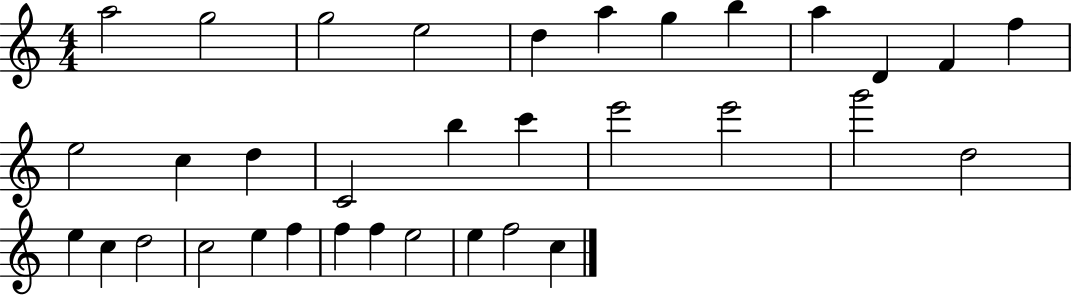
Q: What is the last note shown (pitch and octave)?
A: C5